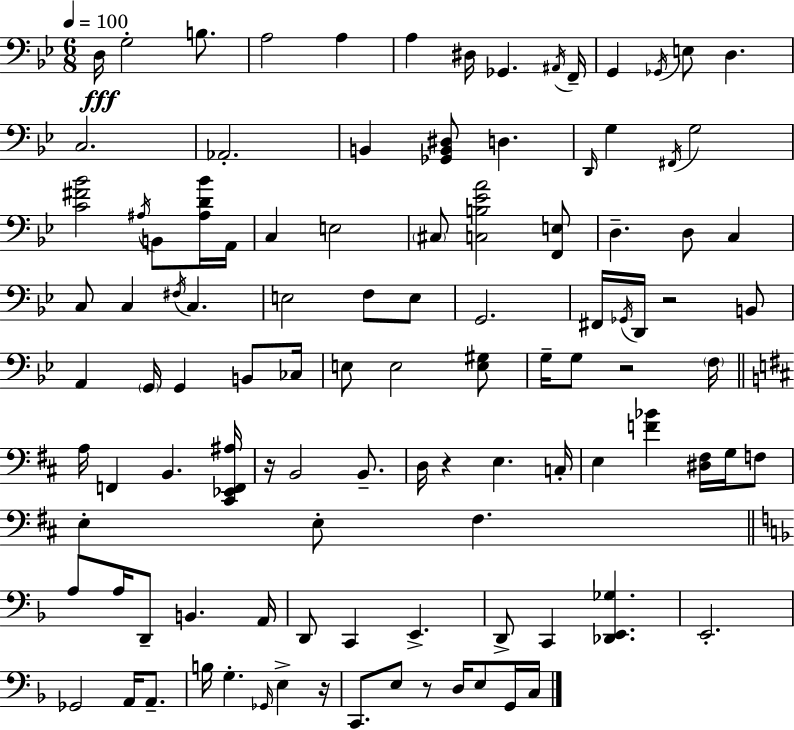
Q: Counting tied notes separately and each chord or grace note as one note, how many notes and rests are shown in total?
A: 107